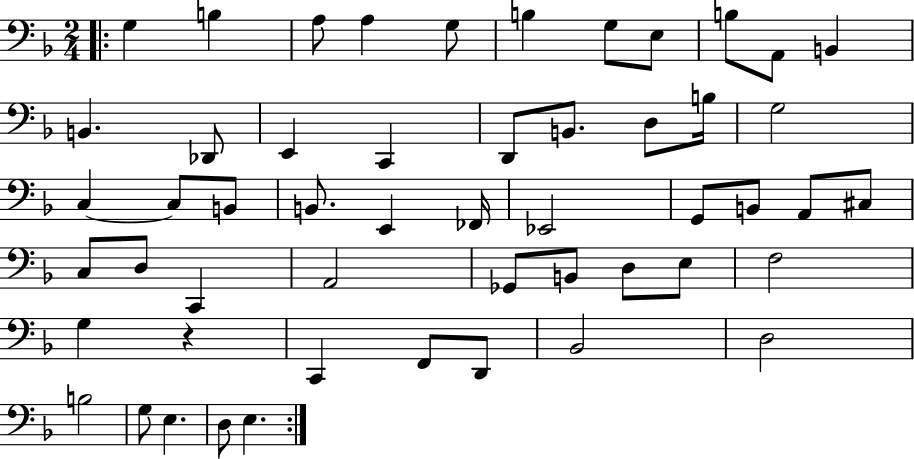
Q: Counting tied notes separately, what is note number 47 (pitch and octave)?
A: B3